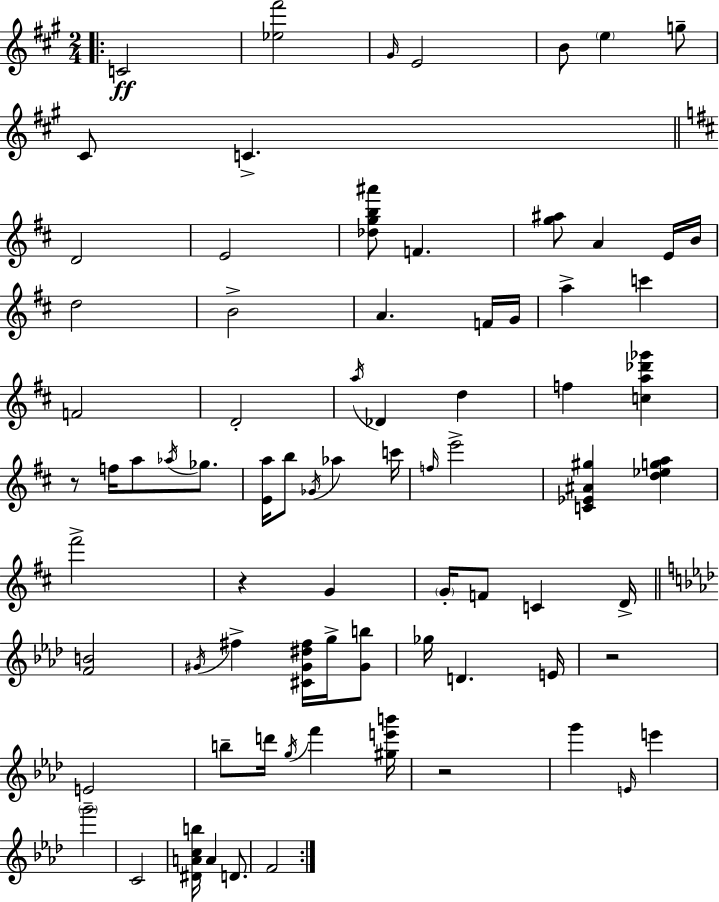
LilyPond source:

{
  \clef treble
  \numericTimeSignature
  \time 2/4
  \key a \major
  \repeat volta 2 { \bar ".|:" c'2\ff | <ees'' fis'''>2 | \grace { gis'16 } e'2 | b'8 \parenthesize e''4 g''8-- | \break cis'8 c'4.-> | \bar "||" \break \key d \major d'2 | e'2 | <des'' g'' b'' ais'''>8 f'4. | <g'' ais''>8 a'4 e'16 b'16 | \break d''2 | b'2-> | a'4. f'16 g'16 | a''4-> c'''4 | \break f'2 | d'2-. | \acciaccatura { a''16 } des'4 d''4 | f''4 <c'' a'' des''' ges'''>4 | \break r8 f''16 a''8 \acciaccatura { aes''16 } ges''8. | <e' a''>16 b''8 \acciaccatura { ges'16 } aes''4 c'''16 | \grace { f''16 } e'''2-> | <c' ees' ais' gis''>4 <d'' ees'' g'' a''>4 | \break fis'''2-> | r4 g'4 | \parenthesize g'16-. f'8 c'4 d'16-> | \bar "||" \break \key aes \major <f' b'>2 | \acciaccatura { gis'16 } fis''4-> <cis' gis' dis'' fis''>16 g''16-> <gis' b''>8 | ges''16 d'4. e'16 | r2 | \break e'2 | b''8-- d'''16 \acciaccatura { g''16 } f'''4 <gis'' e''' b'''>16 | r2 | g'''4 \grace { e'16 } e'''4 | \break \parenthesize g'''2-- | c'2 | <dis' a' c'' b''>16 a'4 d'8. | f'2 | \break }
}